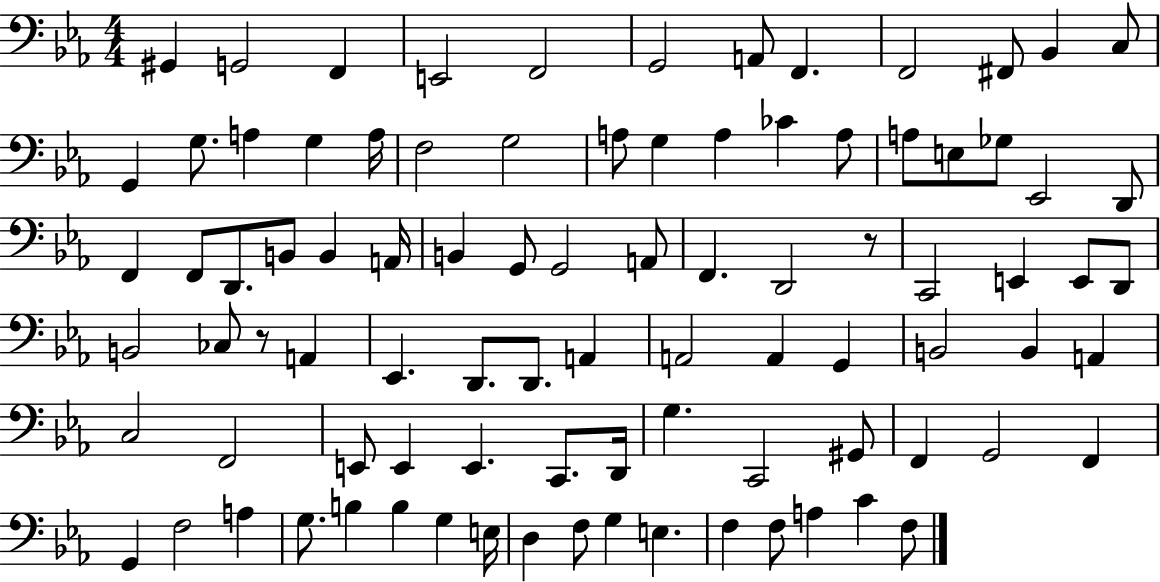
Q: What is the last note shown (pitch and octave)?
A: F3